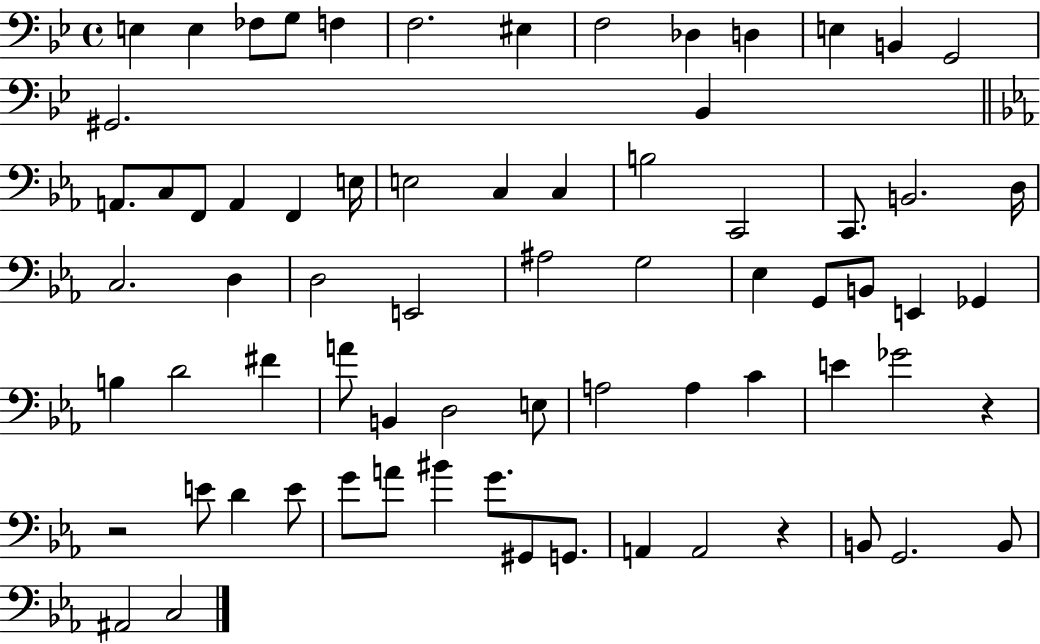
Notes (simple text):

E3/q E3/q Fb3/e G3/e F3/q F3/h. E#3/q F3/h Db3/q D3/q E3/q B2/q G2/h G#2/h. Bb2/q A2/e. C3/e F2/e A2/q F2/q E3/s E3/h C3/q C3/q B3/h C2/h C2/e. B2/h. D3/s C3/h. D3/q D3/h E2/h A#3/h G3/h Eb3/q G2/e B2/e E2/q Gb2/q B3/q D4/h F#4/q A4/e B2/q D3/h E3/e A3/h A3/q C4/q E4/q Gb4/h R/q R/h E4/e D4/q E4/e G4/e A4/e B#4/q G4/e. G#2/e G2/e. A2/q A2/h R/q B2/e G2/h. B2/e A#2/h C3/h